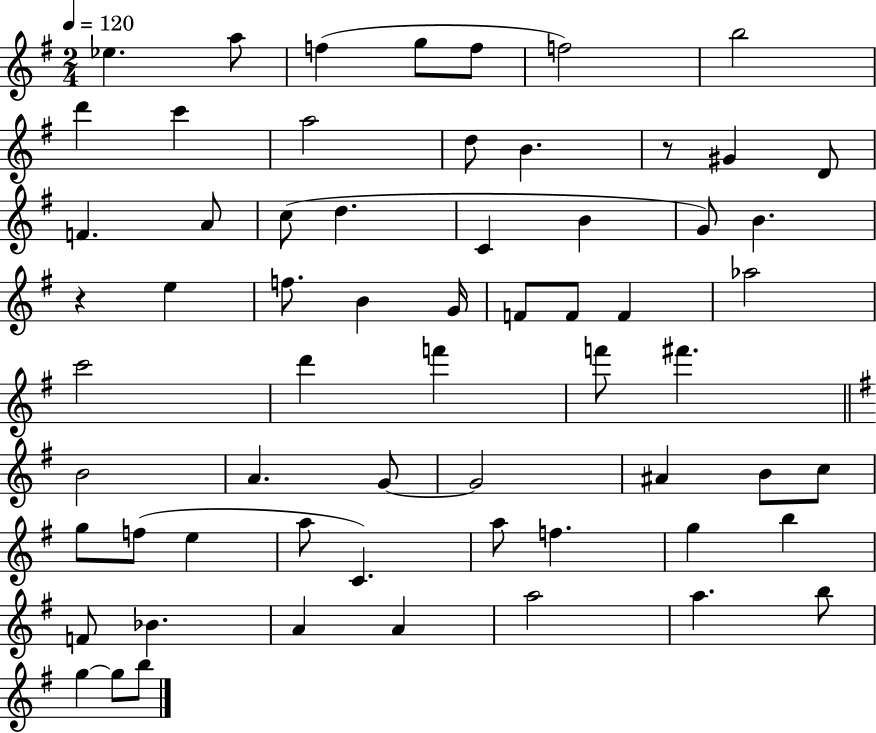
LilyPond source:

{
  \clef treble
  \numericTimeSignature
  \time 2/4
  \key g \major
  \tempo 4 = 120
  ees''4. a''8 | f''4( g''8 f''8 | f''2) | b''2 | \break d'''4 c'''4 | a''2 | d''8 b'4. | r8 gis'4 d'8 | \break f'4. a'8 | c''8( d''4. | c'4 b'4 | g'8) b'4. | \break r4 e''4 | f''8. b'4 g'16 | f'8 f'8 f'4 | aes''2 | \break c'''2 | d'''4 f'''4 | f'''8 fis'''4. | \bar "||" \break \key g \major b'2 | a'4. g'8~ | g'2 | ais'4 b'8 c''8 | \break g''8 f''8( e''4 | a''8 c'4.) | a''8 f''4. | g''4 b''4 | \break f'8 bes'4. | a'4 a'4 | a''2 | a''4. b''8 | \break g''4~ g''8 b''8 | \bar "|."
}